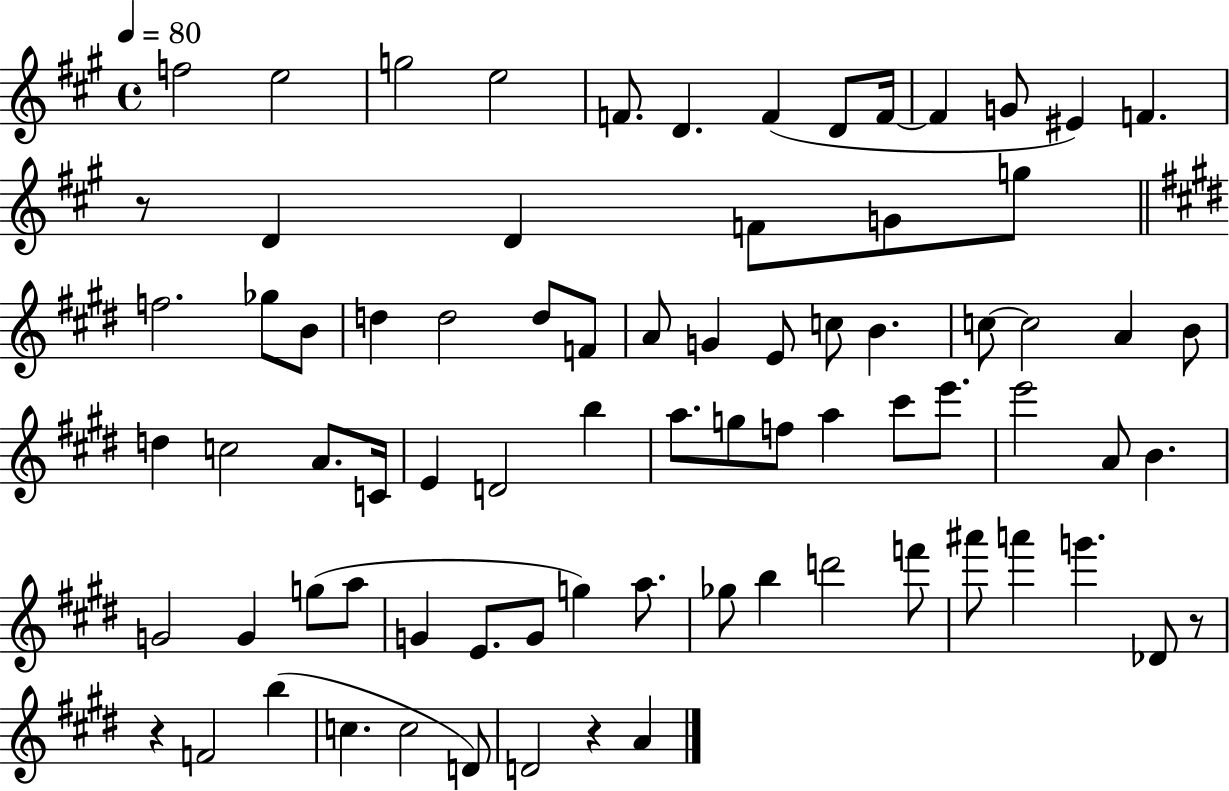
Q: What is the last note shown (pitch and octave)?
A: A4